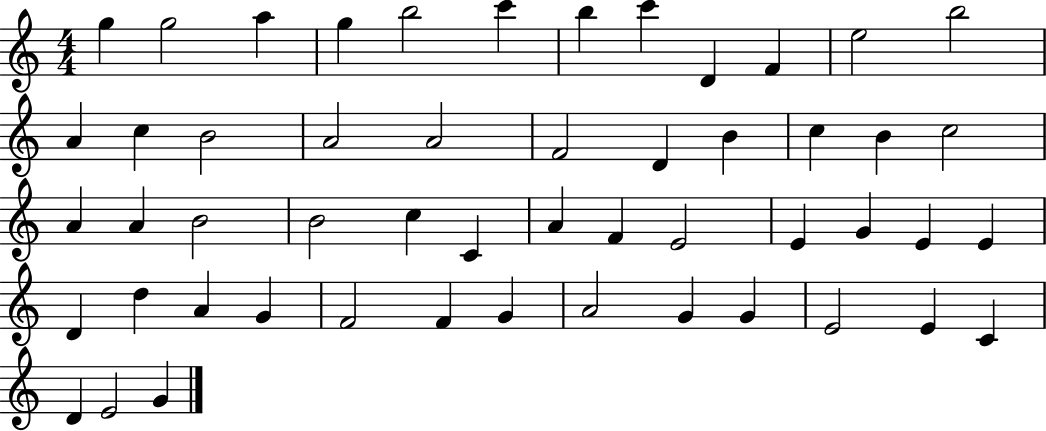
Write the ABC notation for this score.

X:1
T:
M:4/4
L:1/8
K:C
g2 g4 a2 | g2 b4 c'2 | b2 c'2 D2 F2 | e4 b4 |
A2 c2 B4 | A4 A4 | F4 D2 B2 | c2 B2 c4 |
A2 A2 B4 | B4 c2 C2 | A2 F2 E4 | E2 G2 E2 E2 |
D2 d2 A2 G2 | F4 F2 G2 | A4 G2 G2 | E4 E2 C2 |
D2 E4 G2 |]